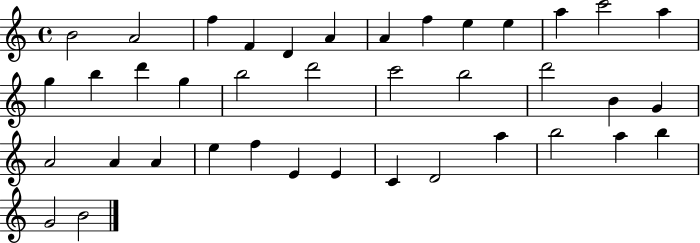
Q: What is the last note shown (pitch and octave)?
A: B4